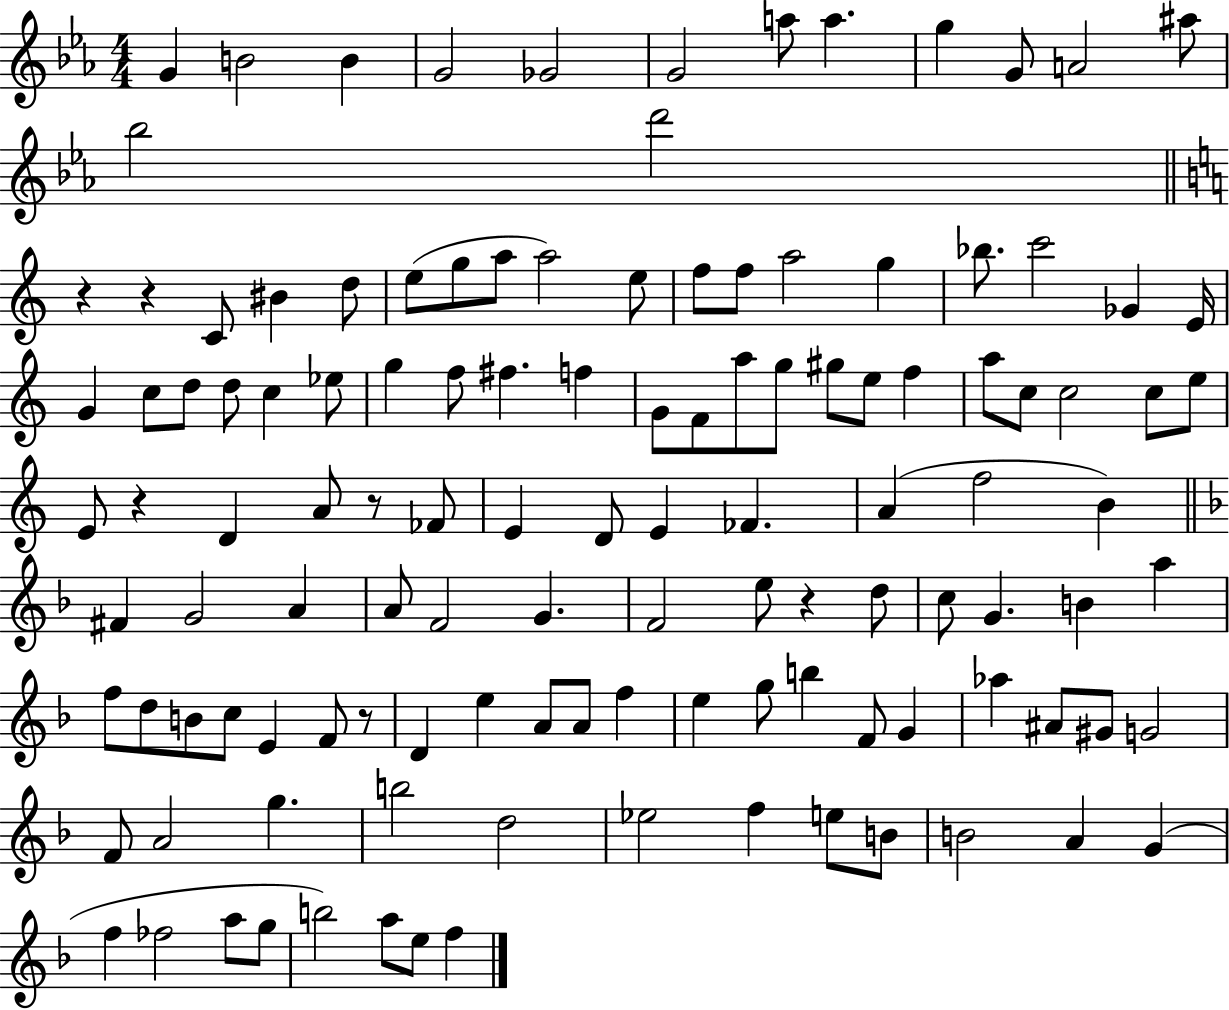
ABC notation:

X:1
T:
M:4/4
L:1/8
K:Eb
G2 =B4 =B2 | G4 _G4 | G4 =a =a3 | g2 G =A4 ^a |
b4 d'4 ||
K:Am
z2 z2 C ^B2 d | (e g a a4) e | f f a4 g2 | _b3/2 c'4 _G2 E/2 |
G2 c d d c2 _e | g2 f ^f3 =f2 | G F a g ^g e f2 | a c c4 c e |
E z2 D2 A z _F | E2 D E2 _F3 | (A2 f4 B2) ||
K:F
^F2 G4 A2 | A F4 G3 | F4 e z2 d | c G3 =B2 a2 |
f d =B c E2 F z | D2 e2 A A f2 | e2 g =b2 F G2 | _a2 ^A ^G =G4 |
F A4 g3 | =b4 d4 | _e4 f2 =e =B | =B4 A2 (G2 |
f2 _f4 a g | =b4) a e f2 |]